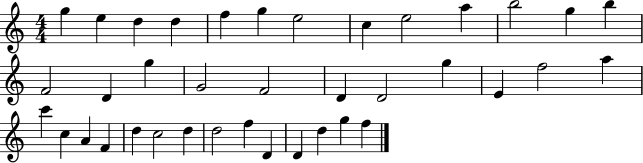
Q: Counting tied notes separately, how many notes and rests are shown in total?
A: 38